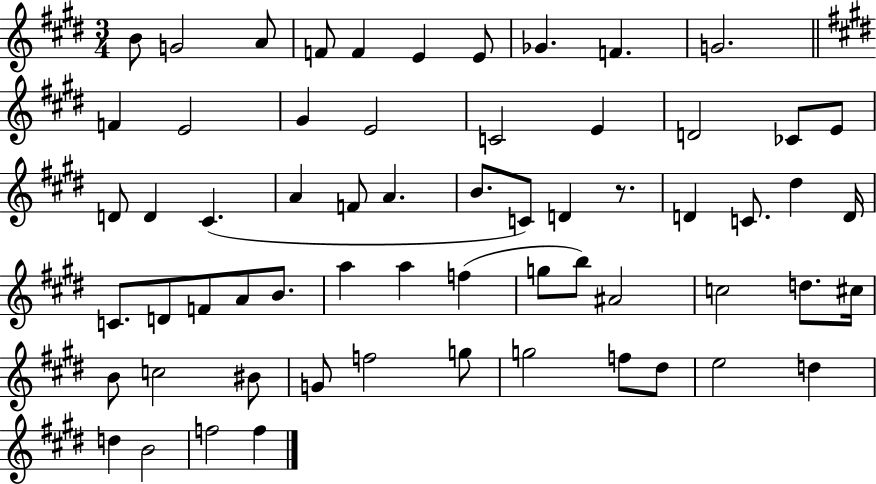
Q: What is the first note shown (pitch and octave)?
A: B4